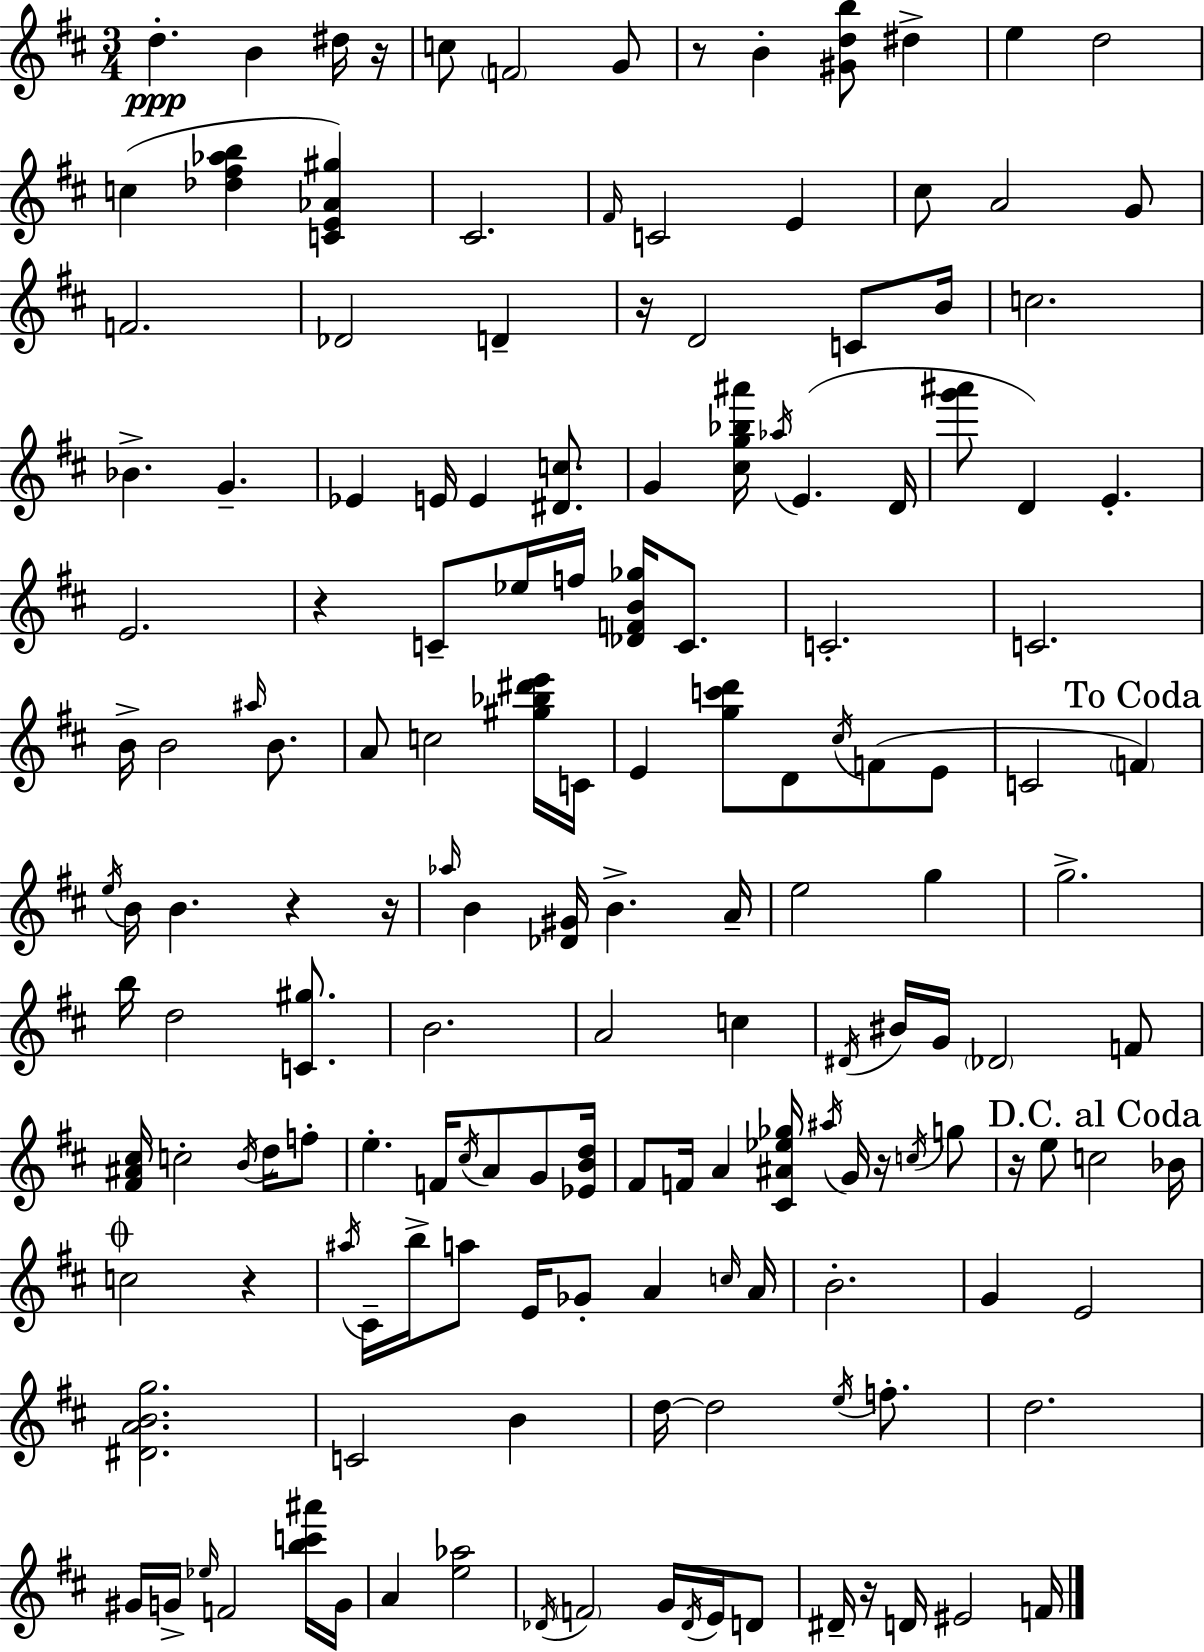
{
  \clef treble
  \numericTimeSignature
  \time 3/4
  \key d \major
  d''4.-.\ppp b'4 dis''16 r16 | c''8 \parenthesize f'2 g'8 | r8 b'4-. <gis' d'' b''>8 dis''4-> | e''4 d''2 | \break c''4( <des'' fis'' aes'' b''>4 <c' e' aes' gis''>4) | cis'2. | \grace { fis'16 } c'2 e'4 | cis''8 a'2 g'8 | \break f'2. | des'2 d'4-- | r16 d'2 c'8 b'16 | c''2. | \break bes'4.-> g'4.-- | ees'4 e'16 e'4 <dis' c''>8. | g'4 <cis'' g'' bes'' ais'''>16 \acciaccatura { aes''16 }( e'4. d'16 | <g''' ais'''>8 d'4) e'4.-. | \break e'2. | r4 c'8-- ees''16 f''16 <des' f' b' ges''>16 c'8. | c'2.-. | c'2. | \break b'16-> b'2 \grace { ais''16 } b'8. | a'8 c''2 <gis'' bes'' dis''' e'''>16 c'16 | e'4 <g'' c''' d'''>8 d'8 \acciaccatura { cis''16 }( f'8 e'8 | c'2 \parenthesize f'4) | \break \once \override Score.RehearsalMark.break-visibility = #begin-of-line-invisible \once \override Score.RehearsalMark.self-alignment-X = #RIGHT \mark "To Coda" \acciaccatura { e''16 } b'16 b'4. r4 r16 | \grace { aes''16 } b'4 <des' gis'>16 b'4.-> a'16-- | e''2 g''4 | g''2.-> | \break b''16 d''2 <c' gis''>8. | b'2. | a'2 c''4 | \acciaccatura { dis'16 } bis'16 g'16 \parenthesize des'2 f'8 | \break <fis' ais' cis''>16 c''2-. \acciaccatura { b'16 } d''16 f''8-. | e''4.-. f'16 \acciaccatura { cis''16 } a'8 g'8 <ees' b' d''>16 | fis'8 f'16 a'4 <cis' ais' ees'' ges''>16 \acciaccatura { ais''16 } g'16 r16 \acciaccatura { c''16 } g''8 | r16 e''8 c''2 bes'16 | \break \once \override Score.RehearsalMark.break-visibility = #begin-of-line-invisible \once \override Score.RehearsalMark.self-alignment-X = #RIGHT \mark "D.C. al Coda" <>^\markup { \musicglyph "scripts.coda" } c''2 r4 | \acciaccatura { ais''16 } cis'16-- b''16-> a''8 e'16 ges'8-. a'4 \grace { c''16 } a'16 | b'2.-. | g'4 e'2 | \break <dis' a' b' g''>2. | c'2 b'4 | d''16~ d''2 \acciaccatura { e''16 } f''8.-. | d''2. | \break gis'16 g'16-> \grace { ees''16 } f'2 <b'' c''' ais'''>16 g'16 | a'4 <e'' aes''>2 | \acciaccatura { des'16 } \parenthesize f'2 g'16 \acciaccatura { des'16 } e'16 d'8 | dis'16-- r16 d'16 eis'2 f'16 | \break \bar "|."
}